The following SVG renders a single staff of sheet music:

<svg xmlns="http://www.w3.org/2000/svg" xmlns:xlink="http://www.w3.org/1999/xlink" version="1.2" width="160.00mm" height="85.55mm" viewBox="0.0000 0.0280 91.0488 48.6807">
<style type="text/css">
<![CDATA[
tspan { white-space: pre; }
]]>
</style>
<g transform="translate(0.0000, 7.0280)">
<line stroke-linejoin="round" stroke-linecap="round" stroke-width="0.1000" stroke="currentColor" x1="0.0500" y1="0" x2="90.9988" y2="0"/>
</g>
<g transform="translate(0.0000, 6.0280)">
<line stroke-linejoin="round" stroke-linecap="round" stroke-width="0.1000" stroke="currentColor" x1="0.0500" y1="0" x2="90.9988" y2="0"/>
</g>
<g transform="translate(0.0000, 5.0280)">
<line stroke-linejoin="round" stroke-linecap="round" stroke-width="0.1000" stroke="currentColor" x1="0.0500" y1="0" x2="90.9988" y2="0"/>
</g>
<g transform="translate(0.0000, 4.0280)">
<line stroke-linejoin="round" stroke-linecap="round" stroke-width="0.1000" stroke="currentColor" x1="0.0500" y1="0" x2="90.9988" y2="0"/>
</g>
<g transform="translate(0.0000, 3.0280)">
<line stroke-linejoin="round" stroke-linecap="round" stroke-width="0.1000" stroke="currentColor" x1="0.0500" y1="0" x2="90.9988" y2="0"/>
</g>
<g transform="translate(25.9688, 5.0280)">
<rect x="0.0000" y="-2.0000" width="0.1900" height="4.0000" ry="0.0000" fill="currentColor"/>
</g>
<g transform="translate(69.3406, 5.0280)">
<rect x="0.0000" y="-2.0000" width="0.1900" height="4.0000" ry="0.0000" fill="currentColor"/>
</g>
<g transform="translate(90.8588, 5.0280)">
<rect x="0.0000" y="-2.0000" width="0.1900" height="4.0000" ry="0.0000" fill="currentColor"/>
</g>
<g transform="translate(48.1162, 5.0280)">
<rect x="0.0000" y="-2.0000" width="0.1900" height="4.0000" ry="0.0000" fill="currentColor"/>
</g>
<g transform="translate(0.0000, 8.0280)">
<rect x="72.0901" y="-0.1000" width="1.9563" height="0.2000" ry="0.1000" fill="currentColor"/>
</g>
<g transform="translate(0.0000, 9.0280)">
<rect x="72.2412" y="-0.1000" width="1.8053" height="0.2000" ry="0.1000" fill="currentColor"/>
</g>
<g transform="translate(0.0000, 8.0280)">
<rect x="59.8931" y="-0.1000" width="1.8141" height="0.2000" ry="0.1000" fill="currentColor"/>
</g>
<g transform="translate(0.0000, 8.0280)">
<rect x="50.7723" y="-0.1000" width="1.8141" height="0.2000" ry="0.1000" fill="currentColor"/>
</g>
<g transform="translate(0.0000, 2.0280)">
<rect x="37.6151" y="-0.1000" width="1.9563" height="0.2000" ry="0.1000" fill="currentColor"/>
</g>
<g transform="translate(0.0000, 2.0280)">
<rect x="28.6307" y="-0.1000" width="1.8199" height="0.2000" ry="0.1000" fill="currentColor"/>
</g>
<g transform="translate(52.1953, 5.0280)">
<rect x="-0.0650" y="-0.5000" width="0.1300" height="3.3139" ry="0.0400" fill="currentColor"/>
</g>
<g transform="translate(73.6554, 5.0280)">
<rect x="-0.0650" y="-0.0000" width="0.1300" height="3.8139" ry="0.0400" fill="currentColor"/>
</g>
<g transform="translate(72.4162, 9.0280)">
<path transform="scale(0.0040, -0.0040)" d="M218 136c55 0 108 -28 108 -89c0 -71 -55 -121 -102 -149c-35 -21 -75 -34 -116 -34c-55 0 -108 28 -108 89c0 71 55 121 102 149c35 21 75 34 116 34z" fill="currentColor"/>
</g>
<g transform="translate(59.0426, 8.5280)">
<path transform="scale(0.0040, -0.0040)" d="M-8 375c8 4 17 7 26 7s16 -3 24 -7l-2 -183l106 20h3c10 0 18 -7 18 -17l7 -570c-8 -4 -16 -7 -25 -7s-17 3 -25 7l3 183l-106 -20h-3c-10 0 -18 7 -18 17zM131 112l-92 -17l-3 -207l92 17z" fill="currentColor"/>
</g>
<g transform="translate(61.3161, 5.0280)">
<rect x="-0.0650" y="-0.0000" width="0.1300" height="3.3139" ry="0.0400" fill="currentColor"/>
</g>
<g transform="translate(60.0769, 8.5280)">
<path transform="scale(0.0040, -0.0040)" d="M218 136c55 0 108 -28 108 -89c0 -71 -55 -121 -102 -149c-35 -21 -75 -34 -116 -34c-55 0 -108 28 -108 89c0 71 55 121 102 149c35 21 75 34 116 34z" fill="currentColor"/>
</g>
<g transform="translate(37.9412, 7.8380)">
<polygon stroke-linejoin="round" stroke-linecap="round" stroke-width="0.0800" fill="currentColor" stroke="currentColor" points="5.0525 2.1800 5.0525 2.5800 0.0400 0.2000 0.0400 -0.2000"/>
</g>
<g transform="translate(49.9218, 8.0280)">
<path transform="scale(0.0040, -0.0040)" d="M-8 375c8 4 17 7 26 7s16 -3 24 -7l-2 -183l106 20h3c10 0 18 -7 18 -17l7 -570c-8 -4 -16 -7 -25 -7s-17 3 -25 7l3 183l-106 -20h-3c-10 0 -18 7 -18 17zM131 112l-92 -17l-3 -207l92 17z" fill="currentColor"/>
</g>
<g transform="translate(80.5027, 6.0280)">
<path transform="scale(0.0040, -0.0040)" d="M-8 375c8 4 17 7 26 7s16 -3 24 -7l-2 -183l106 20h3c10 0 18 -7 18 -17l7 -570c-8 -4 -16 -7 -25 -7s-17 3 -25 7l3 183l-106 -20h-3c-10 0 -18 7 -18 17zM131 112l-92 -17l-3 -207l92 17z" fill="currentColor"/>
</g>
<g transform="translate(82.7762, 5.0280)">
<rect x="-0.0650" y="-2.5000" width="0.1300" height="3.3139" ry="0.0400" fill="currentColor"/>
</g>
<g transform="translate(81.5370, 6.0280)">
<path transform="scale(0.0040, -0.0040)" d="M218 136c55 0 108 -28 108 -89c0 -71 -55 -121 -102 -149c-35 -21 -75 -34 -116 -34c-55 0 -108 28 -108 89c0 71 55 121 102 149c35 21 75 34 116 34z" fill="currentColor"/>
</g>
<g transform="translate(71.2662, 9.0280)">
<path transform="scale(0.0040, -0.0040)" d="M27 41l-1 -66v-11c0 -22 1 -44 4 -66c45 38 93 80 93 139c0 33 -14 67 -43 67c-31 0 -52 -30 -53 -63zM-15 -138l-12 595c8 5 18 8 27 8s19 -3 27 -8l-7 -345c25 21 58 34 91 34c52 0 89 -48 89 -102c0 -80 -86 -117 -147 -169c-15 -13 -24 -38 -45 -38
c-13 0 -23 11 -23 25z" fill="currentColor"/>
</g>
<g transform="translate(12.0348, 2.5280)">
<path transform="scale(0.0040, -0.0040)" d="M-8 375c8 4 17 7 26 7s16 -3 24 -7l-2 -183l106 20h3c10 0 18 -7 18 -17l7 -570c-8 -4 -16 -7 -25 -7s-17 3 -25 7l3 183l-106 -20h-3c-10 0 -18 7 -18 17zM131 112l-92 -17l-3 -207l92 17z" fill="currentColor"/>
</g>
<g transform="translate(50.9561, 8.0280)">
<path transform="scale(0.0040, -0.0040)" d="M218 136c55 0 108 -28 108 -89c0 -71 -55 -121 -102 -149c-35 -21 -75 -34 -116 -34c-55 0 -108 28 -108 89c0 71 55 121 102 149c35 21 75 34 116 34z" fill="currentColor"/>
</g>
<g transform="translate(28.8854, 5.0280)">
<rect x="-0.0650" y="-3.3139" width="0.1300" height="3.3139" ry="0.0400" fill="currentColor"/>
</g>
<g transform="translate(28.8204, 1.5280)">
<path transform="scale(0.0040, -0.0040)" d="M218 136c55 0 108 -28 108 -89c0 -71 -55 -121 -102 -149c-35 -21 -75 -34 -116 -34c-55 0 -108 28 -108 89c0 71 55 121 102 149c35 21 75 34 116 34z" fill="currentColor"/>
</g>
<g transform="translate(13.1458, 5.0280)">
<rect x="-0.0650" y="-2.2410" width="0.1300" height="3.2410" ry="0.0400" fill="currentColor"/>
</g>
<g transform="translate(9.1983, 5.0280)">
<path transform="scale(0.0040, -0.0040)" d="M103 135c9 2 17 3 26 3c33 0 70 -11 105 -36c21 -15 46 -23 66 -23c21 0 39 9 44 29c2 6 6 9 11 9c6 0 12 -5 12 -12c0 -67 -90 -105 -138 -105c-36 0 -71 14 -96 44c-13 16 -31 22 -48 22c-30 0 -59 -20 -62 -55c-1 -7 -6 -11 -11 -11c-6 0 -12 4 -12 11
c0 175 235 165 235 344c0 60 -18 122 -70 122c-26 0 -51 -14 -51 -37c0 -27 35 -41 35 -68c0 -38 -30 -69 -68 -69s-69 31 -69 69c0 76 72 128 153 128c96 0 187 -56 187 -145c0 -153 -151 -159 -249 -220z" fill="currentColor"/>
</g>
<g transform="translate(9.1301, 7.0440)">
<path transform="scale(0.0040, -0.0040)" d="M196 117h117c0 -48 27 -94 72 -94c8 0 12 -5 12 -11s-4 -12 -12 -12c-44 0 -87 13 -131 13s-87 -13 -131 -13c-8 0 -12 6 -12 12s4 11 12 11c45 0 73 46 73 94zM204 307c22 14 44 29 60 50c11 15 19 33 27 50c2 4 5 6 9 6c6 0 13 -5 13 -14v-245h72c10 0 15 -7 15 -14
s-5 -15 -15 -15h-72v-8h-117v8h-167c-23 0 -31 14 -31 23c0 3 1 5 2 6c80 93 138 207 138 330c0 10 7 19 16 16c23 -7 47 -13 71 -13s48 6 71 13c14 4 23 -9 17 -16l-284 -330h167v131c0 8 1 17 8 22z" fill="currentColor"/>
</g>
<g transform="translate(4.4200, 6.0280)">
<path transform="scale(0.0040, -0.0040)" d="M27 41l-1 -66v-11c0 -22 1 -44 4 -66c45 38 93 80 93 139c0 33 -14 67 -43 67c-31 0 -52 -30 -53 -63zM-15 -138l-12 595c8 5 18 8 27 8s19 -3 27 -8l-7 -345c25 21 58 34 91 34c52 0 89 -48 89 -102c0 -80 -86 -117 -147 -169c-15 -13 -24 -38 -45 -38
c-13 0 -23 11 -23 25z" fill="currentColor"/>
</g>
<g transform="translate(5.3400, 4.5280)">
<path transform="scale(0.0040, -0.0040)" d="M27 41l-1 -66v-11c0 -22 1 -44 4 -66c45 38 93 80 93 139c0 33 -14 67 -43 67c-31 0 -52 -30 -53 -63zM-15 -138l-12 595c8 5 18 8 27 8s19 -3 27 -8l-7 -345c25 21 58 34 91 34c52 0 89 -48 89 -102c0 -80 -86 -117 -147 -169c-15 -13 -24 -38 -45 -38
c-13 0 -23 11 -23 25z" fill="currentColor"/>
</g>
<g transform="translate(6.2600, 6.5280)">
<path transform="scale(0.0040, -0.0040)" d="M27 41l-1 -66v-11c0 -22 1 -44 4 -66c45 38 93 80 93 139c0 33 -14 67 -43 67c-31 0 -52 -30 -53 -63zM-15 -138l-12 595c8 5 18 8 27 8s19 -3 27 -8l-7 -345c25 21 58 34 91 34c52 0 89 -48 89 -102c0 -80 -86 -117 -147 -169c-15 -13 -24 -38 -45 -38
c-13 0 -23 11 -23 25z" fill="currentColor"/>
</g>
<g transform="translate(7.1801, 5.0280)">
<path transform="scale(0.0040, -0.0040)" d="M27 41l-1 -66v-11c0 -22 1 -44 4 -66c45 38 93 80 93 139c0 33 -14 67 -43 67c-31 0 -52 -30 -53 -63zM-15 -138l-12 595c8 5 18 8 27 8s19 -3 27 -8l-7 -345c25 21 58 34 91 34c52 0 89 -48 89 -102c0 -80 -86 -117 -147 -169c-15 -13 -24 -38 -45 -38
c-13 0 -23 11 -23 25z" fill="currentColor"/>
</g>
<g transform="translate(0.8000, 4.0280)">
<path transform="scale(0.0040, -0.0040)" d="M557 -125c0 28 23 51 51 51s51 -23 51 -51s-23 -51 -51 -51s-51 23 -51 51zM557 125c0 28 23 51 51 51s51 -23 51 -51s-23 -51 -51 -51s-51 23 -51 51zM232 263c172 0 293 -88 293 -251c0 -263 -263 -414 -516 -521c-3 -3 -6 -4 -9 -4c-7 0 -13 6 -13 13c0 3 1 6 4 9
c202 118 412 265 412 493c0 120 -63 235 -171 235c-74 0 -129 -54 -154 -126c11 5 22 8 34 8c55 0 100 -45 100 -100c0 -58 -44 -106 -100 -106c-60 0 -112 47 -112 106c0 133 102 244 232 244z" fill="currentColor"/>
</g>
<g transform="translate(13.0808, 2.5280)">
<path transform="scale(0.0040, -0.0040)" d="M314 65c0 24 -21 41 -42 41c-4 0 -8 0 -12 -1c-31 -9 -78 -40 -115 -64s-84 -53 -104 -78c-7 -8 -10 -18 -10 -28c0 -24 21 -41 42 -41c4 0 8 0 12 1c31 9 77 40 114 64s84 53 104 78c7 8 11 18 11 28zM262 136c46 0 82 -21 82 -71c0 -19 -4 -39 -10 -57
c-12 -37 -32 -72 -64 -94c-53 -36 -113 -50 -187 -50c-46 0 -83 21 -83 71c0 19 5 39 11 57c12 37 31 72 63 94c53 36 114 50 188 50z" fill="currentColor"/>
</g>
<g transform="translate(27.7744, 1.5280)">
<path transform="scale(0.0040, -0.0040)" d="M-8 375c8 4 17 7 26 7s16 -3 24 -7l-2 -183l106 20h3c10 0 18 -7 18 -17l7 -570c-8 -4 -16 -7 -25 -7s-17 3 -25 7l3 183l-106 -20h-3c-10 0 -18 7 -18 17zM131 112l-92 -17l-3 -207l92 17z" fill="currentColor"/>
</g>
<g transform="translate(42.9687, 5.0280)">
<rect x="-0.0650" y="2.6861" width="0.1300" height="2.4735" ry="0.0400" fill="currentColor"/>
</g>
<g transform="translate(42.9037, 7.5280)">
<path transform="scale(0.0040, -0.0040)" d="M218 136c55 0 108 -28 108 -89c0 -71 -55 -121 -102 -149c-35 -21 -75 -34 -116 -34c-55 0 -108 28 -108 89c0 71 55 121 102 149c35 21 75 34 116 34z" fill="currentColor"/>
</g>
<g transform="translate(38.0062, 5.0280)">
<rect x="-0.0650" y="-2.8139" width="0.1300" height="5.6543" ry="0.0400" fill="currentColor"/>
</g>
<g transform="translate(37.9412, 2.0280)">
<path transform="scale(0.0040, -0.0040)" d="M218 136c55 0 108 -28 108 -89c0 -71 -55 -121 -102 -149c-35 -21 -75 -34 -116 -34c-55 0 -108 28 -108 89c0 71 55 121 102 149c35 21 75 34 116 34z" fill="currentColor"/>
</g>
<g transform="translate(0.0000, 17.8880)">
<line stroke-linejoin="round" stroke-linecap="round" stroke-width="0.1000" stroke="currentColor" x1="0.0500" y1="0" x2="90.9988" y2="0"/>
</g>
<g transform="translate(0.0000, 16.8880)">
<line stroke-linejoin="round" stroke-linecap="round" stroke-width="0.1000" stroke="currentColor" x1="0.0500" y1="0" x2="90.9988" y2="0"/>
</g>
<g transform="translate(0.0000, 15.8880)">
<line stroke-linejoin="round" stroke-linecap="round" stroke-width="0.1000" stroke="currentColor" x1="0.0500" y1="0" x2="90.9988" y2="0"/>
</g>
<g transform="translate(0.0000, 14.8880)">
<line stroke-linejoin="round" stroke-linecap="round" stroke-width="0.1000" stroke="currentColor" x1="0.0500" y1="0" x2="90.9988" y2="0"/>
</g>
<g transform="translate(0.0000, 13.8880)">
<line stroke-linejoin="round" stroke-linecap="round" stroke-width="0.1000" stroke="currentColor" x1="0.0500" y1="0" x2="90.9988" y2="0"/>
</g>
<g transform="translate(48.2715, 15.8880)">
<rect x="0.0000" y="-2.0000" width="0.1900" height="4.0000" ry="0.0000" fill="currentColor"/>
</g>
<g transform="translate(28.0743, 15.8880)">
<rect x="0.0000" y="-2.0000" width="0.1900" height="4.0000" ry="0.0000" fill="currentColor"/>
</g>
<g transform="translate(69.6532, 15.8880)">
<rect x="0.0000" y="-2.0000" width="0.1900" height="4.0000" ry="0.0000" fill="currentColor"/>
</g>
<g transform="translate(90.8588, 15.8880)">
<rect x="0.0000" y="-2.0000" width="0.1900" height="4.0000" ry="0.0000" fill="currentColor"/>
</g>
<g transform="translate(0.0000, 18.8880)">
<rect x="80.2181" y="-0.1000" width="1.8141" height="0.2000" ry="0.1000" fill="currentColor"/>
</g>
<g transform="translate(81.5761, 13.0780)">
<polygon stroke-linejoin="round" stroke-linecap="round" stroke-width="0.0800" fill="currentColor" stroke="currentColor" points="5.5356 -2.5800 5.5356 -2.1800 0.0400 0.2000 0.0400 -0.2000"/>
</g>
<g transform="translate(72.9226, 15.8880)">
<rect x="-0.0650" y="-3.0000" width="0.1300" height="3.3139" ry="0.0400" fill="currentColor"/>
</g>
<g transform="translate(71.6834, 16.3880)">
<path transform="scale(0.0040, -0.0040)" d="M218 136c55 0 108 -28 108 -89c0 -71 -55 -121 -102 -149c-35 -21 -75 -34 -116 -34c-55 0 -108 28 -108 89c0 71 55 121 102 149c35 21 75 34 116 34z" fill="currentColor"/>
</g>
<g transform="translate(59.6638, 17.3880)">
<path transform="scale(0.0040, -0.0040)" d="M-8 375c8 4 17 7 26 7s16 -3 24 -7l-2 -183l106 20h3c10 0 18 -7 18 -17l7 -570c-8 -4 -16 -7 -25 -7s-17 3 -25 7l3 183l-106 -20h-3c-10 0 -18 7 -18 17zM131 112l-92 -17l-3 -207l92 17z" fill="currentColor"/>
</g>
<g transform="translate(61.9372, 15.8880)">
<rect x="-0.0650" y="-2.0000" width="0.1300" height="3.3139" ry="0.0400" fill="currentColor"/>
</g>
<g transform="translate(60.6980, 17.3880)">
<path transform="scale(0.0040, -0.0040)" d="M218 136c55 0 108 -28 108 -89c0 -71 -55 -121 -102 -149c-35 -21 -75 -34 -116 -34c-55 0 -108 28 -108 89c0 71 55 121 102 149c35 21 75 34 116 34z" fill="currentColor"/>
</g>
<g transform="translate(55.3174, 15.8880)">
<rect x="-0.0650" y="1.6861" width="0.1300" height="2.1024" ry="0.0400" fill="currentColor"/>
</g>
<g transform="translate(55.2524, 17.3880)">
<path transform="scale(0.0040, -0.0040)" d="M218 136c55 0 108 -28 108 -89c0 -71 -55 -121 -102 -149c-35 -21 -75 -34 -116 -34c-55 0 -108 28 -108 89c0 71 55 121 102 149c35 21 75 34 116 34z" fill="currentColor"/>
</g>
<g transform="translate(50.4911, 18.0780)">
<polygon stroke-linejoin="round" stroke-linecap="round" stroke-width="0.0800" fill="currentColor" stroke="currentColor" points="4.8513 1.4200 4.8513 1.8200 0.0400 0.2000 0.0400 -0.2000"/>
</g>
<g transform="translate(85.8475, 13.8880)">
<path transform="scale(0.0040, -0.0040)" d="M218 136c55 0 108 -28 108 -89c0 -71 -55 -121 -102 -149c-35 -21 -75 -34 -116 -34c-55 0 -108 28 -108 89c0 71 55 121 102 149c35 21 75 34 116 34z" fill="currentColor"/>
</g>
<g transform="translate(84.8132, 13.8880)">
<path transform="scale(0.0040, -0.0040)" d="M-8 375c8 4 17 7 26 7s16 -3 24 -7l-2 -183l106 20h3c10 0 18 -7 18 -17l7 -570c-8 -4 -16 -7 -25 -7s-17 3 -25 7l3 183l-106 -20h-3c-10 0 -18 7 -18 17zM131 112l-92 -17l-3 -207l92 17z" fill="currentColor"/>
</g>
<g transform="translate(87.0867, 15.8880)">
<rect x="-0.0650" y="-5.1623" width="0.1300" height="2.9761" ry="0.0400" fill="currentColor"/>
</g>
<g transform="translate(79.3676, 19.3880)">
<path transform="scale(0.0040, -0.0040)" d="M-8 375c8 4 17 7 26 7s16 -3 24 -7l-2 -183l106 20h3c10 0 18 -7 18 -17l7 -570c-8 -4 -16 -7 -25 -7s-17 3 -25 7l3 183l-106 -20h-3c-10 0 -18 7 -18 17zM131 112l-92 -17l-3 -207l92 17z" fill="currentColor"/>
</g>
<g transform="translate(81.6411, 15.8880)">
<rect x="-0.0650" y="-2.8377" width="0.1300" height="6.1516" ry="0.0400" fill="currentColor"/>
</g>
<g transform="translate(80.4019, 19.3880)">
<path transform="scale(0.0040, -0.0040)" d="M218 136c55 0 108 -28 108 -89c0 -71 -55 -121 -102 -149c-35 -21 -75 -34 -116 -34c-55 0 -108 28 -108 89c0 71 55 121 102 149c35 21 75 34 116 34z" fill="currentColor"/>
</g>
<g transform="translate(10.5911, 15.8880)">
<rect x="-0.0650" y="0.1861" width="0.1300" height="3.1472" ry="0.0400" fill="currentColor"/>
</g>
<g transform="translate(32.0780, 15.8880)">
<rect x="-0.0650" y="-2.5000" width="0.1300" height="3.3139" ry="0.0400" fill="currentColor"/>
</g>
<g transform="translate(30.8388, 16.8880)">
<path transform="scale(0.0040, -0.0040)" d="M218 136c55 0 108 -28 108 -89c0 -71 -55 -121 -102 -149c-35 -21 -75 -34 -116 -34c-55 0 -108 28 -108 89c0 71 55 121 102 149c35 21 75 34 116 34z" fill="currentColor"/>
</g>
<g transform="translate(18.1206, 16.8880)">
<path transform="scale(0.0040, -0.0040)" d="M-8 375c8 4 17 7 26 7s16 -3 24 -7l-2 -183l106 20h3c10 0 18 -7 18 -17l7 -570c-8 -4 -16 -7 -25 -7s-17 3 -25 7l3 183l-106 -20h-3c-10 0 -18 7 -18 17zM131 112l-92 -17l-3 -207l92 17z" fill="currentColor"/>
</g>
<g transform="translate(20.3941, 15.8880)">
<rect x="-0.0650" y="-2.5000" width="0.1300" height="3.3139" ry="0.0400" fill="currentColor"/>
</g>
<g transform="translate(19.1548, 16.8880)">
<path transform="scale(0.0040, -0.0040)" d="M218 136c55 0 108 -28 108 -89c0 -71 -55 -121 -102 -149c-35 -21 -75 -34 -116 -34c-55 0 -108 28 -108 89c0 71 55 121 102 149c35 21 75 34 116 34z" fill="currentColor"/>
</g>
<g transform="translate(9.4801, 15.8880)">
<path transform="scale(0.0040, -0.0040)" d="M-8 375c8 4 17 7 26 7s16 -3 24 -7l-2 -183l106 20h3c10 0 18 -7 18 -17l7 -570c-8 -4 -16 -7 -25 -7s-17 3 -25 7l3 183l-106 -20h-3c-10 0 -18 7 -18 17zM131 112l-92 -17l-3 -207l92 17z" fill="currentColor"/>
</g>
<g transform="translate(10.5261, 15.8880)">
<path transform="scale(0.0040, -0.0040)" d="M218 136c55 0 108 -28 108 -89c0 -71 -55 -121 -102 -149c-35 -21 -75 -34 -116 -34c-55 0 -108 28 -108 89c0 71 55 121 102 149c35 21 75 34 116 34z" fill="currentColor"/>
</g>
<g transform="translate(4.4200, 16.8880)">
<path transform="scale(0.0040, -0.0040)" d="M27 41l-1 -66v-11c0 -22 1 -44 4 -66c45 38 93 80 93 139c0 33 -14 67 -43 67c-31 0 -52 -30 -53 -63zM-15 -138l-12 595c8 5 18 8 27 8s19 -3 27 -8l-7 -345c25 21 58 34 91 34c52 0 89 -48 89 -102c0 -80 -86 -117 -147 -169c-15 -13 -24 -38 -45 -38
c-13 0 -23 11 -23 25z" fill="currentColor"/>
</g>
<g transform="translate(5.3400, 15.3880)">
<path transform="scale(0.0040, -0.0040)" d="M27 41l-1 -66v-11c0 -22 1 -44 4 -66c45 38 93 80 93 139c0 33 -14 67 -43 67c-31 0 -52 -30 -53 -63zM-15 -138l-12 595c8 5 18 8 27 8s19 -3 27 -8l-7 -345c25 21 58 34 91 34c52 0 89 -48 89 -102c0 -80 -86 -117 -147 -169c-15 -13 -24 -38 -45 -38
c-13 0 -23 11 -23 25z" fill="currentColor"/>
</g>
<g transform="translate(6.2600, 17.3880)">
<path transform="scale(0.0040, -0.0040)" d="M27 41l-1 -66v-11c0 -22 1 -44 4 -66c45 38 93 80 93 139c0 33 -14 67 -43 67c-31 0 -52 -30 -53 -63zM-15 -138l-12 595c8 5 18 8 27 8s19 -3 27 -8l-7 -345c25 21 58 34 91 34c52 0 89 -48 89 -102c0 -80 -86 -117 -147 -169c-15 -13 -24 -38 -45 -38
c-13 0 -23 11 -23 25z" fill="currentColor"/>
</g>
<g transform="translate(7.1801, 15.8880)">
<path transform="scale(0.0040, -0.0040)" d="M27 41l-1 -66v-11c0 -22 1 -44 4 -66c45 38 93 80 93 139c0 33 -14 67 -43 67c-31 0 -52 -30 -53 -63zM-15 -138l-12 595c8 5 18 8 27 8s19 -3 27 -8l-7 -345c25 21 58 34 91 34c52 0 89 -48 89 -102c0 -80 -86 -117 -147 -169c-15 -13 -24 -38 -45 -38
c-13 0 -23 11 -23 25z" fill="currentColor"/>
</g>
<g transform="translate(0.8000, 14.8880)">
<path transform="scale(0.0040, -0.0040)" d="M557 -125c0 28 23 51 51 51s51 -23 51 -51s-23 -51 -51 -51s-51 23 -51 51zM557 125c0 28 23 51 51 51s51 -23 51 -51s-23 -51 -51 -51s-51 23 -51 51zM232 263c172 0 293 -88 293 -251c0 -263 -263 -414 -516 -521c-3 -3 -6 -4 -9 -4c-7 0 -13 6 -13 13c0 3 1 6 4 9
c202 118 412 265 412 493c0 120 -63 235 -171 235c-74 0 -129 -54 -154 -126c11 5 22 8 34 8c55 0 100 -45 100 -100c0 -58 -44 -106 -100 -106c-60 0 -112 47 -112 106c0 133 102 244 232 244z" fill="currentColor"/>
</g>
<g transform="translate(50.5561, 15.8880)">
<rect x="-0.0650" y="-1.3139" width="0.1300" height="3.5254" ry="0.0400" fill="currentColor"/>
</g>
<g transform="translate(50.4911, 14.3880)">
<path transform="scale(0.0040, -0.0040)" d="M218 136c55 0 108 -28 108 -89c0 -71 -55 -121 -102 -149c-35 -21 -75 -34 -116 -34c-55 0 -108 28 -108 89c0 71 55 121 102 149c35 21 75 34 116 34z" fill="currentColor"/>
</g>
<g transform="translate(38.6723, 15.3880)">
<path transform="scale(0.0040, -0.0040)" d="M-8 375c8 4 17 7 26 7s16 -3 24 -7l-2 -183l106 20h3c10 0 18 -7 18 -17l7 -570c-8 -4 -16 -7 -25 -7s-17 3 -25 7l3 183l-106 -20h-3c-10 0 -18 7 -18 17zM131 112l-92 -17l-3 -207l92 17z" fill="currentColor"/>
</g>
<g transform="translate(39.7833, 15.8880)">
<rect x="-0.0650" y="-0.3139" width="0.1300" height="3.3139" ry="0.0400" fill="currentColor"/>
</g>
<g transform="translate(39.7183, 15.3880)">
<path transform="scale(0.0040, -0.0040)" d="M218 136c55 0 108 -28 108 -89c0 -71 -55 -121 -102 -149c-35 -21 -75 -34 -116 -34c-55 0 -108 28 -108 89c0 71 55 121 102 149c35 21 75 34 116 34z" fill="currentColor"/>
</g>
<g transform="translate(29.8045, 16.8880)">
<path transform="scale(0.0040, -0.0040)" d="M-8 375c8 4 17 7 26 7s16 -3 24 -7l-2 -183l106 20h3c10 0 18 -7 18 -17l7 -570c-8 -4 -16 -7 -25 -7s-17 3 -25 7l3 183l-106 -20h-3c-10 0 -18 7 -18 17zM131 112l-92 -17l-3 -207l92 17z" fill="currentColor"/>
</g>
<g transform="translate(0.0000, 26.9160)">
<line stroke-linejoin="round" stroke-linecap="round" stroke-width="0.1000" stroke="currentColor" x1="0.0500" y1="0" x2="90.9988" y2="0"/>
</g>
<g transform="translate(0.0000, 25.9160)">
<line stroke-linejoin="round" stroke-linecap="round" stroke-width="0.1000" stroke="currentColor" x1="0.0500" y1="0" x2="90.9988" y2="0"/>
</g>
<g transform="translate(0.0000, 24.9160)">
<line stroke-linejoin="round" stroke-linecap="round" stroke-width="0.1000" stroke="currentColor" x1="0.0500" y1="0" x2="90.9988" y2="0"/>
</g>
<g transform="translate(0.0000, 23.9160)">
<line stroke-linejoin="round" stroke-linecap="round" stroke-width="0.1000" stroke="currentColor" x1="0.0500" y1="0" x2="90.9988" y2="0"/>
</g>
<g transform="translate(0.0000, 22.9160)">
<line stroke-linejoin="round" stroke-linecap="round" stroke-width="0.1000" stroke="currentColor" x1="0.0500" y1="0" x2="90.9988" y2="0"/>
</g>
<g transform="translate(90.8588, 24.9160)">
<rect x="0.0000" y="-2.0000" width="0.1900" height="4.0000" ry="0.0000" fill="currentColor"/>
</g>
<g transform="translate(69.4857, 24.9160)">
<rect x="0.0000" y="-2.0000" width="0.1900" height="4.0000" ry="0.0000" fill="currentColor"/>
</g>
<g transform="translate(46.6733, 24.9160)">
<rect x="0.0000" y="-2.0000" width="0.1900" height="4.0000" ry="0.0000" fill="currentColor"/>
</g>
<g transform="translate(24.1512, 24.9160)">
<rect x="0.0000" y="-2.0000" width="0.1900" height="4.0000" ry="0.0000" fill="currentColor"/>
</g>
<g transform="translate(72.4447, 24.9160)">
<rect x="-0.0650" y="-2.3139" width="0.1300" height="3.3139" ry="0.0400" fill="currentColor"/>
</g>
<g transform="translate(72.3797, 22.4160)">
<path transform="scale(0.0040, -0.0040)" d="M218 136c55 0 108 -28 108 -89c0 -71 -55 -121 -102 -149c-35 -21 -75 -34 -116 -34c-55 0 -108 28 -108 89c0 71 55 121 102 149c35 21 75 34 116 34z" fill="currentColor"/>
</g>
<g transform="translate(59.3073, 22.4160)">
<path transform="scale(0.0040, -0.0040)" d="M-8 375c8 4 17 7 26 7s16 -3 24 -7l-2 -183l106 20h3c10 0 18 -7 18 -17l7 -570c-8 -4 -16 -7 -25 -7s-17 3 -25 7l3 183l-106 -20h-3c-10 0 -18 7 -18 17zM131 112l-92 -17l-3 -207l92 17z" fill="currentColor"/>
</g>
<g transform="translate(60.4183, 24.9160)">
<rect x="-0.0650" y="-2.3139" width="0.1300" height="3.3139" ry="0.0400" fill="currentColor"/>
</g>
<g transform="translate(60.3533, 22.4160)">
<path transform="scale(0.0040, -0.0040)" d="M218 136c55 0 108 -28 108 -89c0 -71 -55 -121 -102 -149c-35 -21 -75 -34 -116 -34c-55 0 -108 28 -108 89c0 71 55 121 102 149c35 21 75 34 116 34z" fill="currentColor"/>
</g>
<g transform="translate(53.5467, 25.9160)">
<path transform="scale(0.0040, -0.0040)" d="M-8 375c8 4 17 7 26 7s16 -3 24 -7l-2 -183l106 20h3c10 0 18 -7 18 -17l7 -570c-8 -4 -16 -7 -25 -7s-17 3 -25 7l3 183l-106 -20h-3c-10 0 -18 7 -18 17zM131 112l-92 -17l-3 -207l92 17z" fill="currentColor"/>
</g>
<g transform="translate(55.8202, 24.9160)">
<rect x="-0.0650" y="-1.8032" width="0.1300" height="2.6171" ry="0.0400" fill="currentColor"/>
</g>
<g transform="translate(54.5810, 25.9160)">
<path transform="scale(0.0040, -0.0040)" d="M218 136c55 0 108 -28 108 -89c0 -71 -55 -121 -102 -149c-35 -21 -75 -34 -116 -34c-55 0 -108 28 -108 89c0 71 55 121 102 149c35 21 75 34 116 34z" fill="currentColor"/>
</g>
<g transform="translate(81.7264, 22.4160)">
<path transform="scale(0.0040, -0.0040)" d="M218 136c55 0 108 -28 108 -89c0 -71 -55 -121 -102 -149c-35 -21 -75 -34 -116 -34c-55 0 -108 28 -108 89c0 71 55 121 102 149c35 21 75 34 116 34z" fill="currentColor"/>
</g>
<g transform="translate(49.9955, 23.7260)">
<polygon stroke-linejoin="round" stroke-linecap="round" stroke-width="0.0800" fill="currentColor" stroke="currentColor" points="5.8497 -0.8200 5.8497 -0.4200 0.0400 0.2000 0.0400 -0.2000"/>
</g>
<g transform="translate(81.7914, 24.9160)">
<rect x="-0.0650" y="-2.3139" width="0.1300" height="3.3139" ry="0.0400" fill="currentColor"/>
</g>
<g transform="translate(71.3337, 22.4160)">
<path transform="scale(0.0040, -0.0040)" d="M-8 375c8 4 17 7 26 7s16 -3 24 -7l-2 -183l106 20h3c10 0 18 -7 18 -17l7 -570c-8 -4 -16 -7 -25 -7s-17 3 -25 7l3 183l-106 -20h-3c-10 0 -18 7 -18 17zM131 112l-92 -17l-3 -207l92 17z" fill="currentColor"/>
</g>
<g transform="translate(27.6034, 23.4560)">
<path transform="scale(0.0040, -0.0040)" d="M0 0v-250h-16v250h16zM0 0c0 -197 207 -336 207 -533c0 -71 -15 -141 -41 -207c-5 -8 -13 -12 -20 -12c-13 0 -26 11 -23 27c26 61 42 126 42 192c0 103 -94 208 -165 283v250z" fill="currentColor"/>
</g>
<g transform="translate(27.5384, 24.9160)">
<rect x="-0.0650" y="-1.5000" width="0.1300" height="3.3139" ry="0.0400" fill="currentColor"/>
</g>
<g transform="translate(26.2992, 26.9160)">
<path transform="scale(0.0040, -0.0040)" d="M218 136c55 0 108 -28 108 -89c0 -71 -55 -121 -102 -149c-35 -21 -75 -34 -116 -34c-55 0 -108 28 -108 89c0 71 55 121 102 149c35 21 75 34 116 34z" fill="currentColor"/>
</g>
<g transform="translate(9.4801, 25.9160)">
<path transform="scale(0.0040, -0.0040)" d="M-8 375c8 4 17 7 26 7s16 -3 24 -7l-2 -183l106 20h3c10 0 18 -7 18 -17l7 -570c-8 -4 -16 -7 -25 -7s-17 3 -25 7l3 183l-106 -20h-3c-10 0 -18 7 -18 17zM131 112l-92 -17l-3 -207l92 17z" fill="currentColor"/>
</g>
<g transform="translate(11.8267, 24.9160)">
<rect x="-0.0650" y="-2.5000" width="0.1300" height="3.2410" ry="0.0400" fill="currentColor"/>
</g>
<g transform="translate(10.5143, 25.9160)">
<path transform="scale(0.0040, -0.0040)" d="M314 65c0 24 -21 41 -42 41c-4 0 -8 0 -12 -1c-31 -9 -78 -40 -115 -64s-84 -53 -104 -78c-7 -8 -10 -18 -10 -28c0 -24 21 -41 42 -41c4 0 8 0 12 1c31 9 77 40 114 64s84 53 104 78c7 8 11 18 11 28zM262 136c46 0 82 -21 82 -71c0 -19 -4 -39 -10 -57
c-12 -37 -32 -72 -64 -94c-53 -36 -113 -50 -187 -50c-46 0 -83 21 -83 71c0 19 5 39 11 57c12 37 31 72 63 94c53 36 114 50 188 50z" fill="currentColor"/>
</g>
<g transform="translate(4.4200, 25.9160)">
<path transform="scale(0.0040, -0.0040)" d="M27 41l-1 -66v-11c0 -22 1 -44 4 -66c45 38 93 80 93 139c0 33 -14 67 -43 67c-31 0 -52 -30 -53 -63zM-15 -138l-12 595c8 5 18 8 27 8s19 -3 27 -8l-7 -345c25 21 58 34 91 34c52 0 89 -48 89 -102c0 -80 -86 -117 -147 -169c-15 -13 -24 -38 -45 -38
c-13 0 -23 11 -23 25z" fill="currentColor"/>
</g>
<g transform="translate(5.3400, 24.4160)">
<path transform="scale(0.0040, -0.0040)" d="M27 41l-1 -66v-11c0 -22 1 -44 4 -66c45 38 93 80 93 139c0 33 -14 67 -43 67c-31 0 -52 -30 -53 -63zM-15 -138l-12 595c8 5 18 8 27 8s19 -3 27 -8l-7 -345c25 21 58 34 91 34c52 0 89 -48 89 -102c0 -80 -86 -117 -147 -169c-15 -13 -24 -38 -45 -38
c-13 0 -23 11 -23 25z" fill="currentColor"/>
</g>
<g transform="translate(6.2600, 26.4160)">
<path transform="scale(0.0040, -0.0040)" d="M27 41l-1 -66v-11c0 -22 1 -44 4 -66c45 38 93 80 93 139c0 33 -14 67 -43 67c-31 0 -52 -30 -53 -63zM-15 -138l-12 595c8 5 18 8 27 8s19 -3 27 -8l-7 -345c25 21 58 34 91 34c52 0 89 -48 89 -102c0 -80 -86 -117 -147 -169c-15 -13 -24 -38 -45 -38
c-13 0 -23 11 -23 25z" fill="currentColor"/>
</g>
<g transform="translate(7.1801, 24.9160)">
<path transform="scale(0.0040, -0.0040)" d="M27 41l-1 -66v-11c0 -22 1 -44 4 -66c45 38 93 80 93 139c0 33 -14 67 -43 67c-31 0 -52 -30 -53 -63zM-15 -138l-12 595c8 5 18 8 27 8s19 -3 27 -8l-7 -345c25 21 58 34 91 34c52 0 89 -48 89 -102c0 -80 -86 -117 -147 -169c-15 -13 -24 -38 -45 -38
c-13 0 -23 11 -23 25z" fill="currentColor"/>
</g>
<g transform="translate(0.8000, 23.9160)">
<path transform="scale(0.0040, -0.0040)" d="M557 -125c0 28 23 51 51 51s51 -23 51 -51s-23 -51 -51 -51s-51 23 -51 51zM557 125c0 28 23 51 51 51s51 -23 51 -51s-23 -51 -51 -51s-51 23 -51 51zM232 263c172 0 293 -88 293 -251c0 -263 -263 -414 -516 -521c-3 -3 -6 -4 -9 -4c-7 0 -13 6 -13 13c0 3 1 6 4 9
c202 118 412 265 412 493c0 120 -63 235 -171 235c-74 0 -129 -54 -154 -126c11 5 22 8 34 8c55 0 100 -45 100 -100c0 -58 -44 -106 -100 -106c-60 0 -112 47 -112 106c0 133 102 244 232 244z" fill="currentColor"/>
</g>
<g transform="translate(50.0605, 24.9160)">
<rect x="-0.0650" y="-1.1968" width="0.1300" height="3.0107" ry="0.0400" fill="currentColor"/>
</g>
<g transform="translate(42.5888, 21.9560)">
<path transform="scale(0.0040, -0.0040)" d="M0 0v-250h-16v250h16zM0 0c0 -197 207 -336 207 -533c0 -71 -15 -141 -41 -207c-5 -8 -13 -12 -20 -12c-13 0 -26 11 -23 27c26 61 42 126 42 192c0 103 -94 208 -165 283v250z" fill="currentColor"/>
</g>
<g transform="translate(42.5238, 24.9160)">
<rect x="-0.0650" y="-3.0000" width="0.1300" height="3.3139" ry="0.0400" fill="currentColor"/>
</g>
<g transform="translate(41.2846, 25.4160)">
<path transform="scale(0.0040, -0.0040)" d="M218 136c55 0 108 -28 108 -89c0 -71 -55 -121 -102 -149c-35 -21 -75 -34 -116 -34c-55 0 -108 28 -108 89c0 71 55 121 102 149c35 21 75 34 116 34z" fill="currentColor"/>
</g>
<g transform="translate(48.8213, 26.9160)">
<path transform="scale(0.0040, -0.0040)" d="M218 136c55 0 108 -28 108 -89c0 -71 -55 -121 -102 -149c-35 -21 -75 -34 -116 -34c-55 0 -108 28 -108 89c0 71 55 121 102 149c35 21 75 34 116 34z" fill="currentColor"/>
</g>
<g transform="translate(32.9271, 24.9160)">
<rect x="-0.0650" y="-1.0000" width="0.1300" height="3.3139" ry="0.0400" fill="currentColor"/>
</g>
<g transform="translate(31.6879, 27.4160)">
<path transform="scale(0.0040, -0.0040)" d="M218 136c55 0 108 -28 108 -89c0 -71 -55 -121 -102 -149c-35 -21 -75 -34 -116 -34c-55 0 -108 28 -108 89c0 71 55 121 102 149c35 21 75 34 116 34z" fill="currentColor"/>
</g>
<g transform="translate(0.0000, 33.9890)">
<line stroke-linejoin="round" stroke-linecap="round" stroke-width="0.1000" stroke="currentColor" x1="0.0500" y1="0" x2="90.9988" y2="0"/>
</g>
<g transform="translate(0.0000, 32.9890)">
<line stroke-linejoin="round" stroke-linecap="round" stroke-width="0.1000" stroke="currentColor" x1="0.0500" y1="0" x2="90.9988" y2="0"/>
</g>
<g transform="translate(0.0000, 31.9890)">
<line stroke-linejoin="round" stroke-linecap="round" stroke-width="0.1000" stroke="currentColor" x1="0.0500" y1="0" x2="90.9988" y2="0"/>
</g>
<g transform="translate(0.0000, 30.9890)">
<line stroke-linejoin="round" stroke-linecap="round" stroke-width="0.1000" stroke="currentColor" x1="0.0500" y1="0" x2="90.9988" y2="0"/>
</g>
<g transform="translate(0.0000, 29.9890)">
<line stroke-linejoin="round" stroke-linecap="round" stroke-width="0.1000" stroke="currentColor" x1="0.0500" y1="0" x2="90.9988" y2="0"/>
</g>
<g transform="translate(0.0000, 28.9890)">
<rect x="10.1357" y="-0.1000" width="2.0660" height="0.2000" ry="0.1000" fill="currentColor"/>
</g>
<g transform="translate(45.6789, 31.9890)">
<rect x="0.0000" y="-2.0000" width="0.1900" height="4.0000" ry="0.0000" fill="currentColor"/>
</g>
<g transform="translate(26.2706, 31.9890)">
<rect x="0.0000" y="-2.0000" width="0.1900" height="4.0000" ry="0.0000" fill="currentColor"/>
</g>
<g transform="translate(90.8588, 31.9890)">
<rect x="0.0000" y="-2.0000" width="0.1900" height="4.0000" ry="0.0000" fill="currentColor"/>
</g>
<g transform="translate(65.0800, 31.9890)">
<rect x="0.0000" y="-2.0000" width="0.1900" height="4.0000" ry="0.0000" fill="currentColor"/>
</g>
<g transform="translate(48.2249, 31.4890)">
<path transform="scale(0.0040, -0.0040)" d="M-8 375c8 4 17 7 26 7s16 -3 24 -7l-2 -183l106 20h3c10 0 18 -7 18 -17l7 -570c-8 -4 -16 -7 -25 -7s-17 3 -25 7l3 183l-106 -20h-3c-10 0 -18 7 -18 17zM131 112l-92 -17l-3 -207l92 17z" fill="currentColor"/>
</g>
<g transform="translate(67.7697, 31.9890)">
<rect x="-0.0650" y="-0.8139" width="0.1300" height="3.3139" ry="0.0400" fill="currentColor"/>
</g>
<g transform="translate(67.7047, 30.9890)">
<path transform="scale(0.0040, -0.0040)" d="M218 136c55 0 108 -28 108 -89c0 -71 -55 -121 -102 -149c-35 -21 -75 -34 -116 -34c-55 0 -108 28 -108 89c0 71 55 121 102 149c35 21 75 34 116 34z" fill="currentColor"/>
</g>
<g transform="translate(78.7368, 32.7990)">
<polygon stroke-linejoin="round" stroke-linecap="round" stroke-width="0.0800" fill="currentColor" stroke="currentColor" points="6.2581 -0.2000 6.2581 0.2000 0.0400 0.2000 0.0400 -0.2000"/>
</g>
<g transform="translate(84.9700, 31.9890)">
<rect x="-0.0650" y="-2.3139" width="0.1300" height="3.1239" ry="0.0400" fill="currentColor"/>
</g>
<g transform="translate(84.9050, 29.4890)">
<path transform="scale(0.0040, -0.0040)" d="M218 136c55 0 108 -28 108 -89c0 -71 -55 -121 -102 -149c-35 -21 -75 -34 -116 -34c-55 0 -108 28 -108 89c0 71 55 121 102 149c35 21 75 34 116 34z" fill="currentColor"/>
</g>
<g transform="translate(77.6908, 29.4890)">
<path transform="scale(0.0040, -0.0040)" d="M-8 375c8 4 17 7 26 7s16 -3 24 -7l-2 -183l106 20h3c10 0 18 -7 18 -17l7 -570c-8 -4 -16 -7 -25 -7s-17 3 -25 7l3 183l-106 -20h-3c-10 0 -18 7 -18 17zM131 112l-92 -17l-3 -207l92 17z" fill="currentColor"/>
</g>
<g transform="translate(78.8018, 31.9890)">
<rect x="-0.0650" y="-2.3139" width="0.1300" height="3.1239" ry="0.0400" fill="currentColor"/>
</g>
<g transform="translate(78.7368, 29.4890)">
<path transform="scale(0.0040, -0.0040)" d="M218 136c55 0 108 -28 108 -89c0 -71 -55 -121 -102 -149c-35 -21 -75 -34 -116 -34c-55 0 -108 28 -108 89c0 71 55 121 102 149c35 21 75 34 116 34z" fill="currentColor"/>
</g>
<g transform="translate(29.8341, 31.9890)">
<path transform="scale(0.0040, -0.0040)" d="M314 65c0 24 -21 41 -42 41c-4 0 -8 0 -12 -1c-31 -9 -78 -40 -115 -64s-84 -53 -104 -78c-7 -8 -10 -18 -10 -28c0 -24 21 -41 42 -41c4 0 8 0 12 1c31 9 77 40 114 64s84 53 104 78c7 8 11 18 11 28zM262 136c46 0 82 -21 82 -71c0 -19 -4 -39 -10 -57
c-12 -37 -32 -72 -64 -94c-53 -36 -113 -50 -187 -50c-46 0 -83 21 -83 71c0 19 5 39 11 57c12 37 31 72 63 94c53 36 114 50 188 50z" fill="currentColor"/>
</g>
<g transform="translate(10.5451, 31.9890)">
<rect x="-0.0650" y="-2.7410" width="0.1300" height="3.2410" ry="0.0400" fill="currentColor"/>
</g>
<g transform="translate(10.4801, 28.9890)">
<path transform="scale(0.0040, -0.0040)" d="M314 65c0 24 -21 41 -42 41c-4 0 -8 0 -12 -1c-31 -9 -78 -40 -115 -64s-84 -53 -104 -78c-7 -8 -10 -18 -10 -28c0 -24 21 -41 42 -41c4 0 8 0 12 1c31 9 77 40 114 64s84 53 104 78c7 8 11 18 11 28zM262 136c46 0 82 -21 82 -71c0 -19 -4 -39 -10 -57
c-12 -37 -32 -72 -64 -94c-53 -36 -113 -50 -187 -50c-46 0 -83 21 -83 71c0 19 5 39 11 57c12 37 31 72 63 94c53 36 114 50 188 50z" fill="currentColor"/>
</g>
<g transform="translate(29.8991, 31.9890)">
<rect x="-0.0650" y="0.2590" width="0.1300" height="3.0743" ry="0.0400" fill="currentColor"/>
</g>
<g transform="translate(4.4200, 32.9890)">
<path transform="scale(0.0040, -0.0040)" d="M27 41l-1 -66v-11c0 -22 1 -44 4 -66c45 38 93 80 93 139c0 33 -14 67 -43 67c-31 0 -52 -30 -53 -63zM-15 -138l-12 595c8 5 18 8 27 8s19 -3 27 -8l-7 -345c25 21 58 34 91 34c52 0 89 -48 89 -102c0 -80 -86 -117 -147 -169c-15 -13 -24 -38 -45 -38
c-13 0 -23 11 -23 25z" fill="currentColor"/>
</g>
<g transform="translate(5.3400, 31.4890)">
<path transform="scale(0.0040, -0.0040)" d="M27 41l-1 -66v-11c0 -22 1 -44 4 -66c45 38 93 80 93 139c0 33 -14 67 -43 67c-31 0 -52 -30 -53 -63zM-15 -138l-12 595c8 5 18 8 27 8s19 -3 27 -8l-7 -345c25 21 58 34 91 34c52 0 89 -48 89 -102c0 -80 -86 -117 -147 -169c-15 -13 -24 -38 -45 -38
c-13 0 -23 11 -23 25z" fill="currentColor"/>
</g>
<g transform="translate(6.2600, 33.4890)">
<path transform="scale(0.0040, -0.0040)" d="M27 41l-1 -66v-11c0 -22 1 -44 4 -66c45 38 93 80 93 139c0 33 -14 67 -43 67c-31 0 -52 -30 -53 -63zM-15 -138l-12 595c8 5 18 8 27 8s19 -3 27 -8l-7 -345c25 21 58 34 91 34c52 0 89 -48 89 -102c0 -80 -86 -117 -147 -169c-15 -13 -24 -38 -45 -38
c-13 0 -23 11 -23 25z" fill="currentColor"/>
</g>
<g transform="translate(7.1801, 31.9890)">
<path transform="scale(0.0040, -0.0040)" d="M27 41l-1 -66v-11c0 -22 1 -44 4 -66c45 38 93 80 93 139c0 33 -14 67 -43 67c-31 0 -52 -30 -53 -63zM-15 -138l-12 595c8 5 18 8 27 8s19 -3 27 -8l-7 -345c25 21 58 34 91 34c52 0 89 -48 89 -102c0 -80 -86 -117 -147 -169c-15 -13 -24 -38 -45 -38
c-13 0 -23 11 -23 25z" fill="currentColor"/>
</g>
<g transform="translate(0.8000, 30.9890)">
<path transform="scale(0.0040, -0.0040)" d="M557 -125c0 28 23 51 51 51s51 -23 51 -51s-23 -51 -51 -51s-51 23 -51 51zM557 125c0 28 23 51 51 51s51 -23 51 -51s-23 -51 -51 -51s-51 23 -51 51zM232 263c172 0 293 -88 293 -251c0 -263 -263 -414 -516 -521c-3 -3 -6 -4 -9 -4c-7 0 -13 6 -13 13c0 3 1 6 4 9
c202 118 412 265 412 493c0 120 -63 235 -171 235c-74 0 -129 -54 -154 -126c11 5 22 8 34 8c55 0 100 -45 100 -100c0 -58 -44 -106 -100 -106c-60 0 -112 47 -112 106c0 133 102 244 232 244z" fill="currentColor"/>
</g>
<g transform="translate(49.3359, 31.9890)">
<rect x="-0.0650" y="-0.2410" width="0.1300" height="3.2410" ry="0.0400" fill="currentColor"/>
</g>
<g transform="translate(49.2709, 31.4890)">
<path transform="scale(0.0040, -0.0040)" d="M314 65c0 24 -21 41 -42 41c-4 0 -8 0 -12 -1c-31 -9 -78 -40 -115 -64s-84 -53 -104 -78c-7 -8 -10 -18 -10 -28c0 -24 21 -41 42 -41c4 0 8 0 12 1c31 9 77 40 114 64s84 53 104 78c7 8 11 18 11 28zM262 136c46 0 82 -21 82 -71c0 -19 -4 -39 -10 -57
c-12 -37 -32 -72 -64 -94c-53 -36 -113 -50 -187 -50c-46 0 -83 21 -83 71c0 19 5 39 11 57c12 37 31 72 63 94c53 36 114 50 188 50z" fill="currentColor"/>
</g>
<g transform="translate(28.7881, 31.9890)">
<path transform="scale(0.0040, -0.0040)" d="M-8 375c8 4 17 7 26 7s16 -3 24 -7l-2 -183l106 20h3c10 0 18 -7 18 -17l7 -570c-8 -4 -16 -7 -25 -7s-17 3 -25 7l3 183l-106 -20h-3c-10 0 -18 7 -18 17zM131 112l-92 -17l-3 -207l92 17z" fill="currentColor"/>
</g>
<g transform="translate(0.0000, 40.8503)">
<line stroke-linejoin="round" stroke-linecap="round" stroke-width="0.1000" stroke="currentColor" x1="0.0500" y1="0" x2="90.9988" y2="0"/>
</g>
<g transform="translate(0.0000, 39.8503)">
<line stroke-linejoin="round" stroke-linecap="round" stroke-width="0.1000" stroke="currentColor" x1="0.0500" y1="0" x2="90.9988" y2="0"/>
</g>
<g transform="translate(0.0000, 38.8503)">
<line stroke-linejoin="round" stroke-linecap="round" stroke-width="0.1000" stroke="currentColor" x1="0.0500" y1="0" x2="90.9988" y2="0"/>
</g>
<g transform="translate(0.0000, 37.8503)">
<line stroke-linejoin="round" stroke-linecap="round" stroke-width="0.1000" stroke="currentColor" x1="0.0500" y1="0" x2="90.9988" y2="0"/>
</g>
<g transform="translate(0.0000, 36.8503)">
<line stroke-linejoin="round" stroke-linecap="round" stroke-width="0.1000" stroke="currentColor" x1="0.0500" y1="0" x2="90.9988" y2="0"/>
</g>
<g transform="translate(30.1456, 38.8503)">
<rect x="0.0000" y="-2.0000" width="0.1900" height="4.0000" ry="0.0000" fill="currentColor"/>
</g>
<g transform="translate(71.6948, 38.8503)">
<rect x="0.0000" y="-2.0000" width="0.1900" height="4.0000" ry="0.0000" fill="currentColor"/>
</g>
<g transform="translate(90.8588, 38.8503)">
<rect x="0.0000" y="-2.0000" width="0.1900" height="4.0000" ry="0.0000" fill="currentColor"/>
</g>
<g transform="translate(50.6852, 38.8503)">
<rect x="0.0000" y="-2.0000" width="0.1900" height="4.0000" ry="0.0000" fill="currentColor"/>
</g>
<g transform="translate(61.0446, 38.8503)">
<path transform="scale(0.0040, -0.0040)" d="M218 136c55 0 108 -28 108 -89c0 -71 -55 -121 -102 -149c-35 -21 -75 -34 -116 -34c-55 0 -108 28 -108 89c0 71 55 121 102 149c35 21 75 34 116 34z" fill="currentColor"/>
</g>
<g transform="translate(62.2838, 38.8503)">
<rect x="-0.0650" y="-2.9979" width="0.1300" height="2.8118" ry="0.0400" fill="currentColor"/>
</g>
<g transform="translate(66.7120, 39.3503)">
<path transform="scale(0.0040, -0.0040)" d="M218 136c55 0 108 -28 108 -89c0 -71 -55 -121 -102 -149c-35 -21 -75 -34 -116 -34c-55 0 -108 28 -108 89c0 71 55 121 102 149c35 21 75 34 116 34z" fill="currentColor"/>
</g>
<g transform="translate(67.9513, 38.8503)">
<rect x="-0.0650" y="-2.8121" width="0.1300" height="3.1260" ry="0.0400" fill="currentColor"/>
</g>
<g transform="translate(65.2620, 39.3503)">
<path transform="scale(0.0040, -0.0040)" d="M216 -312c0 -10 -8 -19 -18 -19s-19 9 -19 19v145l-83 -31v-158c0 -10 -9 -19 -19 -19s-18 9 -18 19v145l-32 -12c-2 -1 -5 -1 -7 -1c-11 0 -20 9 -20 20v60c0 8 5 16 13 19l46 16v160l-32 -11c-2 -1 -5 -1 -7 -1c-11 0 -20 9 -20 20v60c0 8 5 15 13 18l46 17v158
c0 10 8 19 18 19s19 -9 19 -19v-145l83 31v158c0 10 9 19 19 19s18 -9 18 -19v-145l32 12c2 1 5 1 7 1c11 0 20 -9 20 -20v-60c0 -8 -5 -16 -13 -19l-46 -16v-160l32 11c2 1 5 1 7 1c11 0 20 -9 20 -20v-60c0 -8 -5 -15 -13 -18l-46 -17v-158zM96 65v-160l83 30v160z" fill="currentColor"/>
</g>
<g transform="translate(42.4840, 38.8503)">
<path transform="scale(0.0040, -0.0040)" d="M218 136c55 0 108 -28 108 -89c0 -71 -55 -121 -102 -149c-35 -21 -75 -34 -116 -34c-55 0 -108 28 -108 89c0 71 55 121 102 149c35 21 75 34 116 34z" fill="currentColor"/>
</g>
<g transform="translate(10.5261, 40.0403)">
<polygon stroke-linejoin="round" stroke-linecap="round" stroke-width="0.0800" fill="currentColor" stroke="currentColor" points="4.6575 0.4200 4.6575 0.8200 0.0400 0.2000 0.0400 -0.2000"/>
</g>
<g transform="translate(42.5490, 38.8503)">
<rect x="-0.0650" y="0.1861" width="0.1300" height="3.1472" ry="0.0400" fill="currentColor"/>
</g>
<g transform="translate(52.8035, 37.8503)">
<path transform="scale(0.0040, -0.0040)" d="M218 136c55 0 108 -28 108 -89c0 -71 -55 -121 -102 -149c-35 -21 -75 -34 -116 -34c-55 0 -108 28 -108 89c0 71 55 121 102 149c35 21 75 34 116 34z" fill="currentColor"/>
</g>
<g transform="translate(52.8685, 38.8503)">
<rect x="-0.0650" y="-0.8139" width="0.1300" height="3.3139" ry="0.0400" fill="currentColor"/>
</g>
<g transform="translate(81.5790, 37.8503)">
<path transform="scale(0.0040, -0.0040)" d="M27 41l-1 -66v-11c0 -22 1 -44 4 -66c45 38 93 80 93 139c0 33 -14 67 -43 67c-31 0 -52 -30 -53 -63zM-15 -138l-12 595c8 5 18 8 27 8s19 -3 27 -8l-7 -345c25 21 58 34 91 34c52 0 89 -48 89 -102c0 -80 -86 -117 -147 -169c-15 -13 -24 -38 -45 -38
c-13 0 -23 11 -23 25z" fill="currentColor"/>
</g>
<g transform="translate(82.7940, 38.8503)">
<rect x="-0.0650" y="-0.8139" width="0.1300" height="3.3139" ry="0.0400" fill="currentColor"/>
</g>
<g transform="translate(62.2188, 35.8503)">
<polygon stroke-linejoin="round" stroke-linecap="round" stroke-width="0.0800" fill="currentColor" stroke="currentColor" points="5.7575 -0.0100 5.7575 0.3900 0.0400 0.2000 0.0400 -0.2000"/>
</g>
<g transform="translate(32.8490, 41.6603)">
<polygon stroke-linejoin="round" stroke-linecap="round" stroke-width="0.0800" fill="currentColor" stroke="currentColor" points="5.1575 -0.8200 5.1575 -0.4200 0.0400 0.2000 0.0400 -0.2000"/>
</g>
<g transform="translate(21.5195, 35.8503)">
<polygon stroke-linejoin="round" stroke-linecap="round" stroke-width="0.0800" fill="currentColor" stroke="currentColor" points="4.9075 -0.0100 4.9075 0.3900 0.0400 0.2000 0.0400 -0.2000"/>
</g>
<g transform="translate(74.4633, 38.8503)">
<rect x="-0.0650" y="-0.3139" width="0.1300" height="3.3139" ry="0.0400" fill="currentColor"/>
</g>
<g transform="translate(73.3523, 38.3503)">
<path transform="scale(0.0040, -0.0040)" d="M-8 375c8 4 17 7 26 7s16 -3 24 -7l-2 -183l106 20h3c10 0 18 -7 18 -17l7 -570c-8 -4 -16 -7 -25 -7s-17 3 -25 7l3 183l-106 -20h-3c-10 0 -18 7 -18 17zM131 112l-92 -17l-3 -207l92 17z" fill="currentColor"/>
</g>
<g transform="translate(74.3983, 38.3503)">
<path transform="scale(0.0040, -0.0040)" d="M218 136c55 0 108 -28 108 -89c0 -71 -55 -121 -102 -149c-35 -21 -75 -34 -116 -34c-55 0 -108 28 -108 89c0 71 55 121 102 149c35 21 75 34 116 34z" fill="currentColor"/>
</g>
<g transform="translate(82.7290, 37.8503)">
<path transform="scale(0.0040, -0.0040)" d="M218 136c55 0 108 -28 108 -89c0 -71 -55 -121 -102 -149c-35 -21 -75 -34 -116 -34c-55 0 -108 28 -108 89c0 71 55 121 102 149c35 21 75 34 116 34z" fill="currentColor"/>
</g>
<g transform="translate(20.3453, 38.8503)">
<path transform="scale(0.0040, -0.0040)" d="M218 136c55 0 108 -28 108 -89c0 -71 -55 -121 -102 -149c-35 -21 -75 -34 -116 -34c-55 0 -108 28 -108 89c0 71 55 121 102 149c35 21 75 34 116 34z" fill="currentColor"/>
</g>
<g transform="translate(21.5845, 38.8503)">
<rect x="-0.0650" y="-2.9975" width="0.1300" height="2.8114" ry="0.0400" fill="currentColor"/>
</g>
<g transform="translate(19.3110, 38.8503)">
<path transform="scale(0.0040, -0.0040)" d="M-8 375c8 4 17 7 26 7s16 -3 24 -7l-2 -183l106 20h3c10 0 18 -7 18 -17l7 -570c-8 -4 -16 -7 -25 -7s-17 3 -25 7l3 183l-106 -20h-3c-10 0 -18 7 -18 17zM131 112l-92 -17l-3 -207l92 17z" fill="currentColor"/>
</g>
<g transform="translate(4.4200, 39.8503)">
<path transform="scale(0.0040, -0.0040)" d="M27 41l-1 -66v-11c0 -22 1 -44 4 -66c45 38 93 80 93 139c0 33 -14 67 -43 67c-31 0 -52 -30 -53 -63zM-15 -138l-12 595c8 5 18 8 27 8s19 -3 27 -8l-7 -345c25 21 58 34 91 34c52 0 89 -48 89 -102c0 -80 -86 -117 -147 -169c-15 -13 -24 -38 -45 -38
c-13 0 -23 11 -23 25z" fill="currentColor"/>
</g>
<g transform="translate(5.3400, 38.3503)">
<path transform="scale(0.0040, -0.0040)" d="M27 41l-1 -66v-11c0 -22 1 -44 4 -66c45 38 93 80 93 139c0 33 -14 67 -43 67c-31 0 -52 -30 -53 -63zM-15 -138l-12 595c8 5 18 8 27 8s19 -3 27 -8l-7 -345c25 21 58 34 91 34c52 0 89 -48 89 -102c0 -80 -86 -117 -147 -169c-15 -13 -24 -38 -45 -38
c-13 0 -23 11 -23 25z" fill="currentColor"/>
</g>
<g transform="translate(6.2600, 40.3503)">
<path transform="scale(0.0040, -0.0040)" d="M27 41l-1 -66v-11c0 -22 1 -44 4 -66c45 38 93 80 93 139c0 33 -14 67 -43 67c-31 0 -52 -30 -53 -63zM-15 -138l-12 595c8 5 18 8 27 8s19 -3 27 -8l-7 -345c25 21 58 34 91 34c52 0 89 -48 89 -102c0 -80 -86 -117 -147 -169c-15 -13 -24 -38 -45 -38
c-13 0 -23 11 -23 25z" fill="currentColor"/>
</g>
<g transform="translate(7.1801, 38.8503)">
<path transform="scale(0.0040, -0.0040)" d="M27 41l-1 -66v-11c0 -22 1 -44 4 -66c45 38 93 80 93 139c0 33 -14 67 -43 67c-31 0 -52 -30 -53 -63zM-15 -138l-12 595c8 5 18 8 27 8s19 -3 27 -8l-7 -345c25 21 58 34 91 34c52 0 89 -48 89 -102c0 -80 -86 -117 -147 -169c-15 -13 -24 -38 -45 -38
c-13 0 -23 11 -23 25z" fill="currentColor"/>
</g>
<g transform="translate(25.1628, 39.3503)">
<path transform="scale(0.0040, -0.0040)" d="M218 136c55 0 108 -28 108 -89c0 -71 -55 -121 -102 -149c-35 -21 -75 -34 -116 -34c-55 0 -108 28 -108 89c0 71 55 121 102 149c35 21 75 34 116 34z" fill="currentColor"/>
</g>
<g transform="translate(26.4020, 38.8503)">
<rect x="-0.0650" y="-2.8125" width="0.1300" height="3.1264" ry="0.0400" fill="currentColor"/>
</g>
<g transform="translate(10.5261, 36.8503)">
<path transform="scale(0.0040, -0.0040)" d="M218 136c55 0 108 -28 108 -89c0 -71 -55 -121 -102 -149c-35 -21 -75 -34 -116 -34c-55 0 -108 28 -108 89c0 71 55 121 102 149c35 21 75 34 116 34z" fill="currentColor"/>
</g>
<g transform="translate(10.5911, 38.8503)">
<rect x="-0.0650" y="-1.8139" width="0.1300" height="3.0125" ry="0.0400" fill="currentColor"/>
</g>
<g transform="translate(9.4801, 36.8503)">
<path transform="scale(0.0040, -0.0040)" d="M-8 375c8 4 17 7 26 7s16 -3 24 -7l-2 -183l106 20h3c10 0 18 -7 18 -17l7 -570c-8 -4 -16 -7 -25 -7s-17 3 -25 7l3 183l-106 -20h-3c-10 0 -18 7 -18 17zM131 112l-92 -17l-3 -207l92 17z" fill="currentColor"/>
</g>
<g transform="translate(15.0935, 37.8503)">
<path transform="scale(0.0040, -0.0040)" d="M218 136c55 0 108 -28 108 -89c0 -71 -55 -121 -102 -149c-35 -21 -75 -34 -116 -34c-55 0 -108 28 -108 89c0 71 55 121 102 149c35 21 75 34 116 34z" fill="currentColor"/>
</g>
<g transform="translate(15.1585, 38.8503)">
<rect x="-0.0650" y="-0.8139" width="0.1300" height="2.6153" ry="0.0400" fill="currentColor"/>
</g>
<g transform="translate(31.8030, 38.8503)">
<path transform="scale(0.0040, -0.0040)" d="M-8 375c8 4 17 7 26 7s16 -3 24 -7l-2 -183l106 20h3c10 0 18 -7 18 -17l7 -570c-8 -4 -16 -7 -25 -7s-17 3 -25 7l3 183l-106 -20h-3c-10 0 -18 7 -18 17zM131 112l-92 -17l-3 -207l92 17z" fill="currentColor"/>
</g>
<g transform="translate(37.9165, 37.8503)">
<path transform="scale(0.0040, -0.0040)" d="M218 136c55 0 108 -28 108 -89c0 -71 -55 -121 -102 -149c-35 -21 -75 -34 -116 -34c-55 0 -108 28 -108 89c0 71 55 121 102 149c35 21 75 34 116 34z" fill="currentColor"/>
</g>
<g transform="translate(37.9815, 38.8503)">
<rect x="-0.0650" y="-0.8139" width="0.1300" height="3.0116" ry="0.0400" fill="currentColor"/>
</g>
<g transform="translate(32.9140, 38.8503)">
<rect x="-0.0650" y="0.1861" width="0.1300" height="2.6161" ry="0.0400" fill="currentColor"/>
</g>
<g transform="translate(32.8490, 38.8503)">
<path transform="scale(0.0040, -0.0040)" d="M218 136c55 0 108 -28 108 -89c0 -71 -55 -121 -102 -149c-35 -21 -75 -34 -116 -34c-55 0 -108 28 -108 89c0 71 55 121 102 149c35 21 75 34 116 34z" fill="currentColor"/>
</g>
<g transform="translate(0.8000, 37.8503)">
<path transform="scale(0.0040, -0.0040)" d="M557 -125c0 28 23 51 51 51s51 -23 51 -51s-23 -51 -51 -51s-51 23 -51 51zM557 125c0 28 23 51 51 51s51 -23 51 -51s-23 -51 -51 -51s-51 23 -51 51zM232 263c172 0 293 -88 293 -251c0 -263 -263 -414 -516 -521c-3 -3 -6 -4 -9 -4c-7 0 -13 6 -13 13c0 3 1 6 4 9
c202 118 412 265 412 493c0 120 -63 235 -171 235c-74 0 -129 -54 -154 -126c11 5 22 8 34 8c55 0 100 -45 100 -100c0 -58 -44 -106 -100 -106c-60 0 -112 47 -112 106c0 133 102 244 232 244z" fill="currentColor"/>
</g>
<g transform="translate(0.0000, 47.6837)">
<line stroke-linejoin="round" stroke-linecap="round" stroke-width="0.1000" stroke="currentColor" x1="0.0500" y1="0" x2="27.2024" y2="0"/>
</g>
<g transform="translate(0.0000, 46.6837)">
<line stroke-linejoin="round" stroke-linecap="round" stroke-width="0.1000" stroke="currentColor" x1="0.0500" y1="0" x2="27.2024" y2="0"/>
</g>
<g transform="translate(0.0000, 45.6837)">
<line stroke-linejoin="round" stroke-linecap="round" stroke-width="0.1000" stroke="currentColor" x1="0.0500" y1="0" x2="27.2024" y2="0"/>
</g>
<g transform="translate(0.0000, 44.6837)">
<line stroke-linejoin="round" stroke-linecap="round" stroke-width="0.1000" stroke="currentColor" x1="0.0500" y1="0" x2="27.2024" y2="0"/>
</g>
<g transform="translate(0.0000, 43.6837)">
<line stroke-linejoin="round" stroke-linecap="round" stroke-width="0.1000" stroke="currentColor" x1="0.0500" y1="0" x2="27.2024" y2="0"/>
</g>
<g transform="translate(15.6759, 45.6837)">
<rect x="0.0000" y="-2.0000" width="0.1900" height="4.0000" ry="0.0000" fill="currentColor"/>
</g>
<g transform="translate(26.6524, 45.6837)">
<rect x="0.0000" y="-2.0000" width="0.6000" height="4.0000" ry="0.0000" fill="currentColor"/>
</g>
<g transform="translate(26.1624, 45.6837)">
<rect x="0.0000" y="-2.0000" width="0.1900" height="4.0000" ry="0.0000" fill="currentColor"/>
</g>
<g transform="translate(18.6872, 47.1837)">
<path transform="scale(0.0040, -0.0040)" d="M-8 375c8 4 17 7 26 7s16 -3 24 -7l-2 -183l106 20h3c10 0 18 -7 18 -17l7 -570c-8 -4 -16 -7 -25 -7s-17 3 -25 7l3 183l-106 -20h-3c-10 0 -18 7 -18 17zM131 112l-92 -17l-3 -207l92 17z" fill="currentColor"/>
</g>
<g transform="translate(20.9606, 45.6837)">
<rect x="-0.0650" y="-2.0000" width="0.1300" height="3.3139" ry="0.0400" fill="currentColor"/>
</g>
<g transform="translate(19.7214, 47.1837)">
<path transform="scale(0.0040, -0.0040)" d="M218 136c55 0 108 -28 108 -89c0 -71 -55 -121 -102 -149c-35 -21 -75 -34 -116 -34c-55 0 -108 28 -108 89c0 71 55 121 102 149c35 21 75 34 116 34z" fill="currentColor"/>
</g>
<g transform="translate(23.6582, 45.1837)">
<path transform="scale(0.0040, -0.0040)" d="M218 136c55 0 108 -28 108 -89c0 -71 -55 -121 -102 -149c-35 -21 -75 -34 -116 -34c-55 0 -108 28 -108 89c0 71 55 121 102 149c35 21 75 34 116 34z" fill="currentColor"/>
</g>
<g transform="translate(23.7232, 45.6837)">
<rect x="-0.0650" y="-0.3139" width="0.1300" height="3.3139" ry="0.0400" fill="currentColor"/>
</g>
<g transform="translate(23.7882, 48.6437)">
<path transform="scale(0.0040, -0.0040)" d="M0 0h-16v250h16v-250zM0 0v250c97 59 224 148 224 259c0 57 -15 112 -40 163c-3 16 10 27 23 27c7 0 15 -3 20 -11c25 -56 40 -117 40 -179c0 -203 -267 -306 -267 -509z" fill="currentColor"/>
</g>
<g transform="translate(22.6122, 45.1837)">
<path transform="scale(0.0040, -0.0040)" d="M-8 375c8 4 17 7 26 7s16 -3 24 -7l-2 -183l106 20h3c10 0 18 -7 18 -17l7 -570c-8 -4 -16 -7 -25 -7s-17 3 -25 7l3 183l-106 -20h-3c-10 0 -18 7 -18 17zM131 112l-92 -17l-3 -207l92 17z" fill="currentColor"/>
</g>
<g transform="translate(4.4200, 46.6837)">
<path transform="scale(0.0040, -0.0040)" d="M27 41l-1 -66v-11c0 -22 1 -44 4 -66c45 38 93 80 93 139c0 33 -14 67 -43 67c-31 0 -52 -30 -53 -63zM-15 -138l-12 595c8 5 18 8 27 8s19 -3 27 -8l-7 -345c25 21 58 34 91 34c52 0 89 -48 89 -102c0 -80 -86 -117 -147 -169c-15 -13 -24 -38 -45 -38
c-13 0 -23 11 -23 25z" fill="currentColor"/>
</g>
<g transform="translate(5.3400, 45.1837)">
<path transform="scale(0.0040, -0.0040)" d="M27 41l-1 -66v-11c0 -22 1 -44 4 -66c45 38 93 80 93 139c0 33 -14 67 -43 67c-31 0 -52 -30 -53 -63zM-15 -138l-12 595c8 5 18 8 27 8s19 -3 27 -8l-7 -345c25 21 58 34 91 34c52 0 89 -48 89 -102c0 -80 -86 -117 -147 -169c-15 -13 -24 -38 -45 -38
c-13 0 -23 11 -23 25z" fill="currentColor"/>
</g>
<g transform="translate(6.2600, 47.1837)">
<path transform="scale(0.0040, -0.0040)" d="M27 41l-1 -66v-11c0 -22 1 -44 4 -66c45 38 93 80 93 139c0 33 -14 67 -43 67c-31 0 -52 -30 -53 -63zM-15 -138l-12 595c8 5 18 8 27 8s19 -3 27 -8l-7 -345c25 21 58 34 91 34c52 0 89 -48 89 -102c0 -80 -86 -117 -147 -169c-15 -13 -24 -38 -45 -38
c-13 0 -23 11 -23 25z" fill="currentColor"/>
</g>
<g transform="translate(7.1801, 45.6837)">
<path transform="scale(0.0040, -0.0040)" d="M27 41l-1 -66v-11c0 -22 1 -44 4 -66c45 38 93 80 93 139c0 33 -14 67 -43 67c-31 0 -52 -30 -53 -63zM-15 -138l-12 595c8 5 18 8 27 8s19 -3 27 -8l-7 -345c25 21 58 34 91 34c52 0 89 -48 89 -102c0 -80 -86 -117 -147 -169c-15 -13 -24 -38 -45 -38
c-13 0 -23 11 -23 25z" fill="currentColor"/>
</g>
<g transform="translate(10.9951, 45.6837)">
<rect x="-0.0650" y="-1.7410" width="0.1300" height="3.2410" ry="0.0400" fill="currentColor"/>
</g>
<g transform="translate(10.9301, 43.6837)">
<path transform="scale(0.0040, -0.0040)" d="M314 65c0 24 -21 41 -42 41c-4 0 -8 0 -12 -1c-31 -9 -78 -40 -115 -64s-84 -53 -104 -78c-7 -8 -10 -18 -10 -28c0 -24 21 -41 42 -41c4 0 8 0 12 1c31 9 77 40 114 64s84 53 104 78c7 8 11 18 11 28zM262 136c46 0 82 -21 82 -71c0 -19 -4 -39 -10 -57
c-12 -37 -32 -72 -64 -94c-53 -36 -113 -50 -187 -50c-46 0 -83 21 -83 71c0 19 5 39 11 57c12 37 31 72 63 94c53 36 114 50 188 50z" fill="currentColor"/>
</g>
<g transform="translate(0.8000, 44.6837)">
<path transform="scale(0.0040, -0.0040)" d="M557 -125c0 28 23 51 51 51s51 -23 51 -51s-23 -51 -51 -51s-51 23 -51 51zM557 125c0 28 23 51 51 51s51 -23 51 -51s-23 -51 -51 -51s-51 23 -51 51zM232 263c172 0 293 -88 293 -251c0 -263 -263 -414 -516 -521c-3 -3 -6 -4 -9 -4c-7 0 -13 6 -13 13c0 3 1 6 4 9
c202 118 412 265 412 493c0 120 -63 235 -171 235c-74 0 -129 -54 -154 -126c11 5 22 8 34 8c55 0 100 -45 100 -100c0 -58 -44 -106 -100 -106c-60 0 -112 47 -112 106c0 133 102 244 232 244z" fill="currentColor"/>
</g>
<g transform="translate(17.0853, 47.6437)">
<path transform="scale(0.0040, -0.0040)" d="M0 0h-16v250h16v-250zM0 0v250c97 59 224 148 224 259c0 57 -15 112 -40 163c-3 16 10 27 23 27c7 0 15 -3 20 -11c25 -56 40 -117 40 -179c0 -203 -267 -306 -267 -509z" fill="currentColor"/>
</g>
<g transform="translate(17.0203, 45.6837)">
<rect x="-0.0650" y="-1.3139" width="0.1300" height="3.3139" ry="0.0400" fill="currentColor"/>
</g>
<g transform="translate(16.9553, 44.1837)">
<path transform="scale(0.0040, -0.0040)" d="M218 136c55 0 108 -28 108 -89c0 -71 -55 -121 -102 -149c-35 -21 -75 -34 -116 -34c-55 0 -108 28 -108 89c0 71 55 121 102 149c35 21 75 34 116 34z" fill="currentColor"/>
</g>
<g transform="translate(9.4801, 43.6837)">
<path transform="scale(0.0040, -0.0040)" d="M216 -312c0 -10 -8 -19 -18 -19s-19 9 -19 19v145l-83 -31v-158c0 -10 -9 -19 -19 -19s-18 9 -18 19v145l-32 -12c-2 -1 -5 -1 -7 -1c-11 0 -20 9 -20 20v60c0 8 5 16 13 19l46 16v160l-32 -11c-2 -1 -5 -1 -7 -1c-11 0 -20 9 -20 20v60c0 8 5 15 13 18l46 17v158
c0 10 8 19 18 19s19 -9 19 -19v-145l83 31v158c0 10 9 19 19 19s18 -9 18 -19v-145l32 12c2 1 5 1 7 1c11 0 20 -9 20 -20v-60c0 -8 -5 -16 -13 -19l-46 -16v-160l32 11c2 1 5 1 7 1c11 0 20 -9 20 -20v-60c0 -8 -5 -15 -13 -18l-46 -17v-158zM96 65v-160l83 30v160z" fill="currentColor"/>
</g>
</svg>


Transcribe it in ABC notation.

X:1
T:
M:2/4
L:1/8
K:Ab clef=bass
=B,4 | =D2 C F,, | =E,,2 =D,,2 | _C,,2 =B,,2 |
=D,2 =B,,2 | =B,,2 =E,2 | G, A,, =A,,2 | C,2 =D,, =A, |
=B,,4 | G,, F,,2 C, | G,, =B,, =B,2 | =B,2 =B,2 |
C4 | =D,4 | =E,4 | F,2 =B, =B, |
=A, F, =D, C, | =D, F, =D,2 | F,2 D, ^C, | =E,2 _F,2 |
^A,4 | G, =A,,2 =E, |]